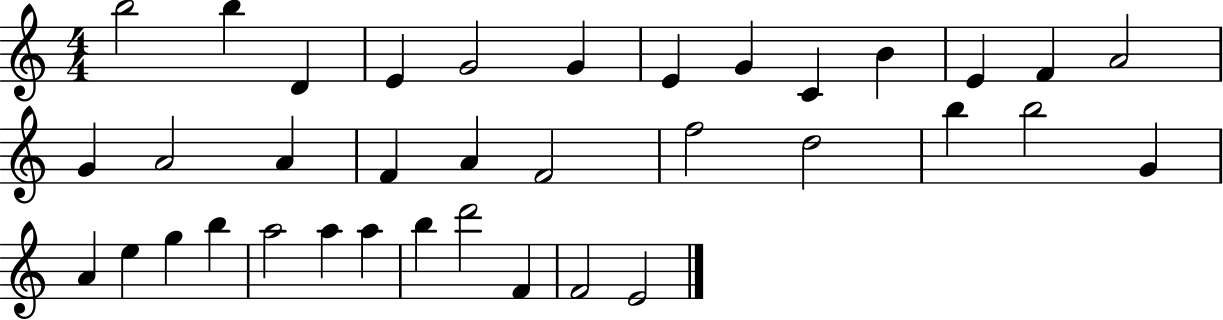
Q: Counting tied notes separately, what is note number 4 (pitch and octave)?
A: E4